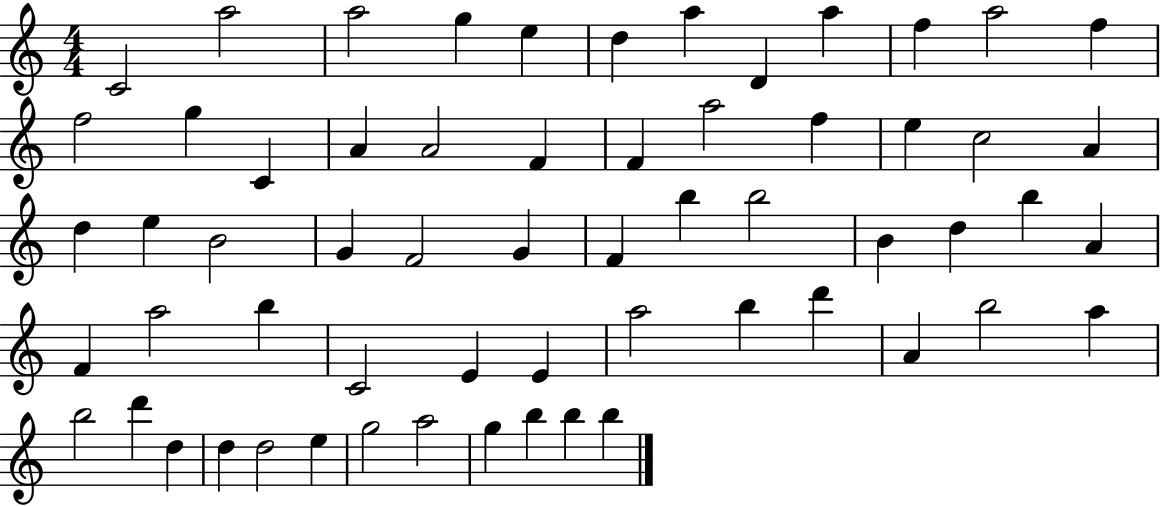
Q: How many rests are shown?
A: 0